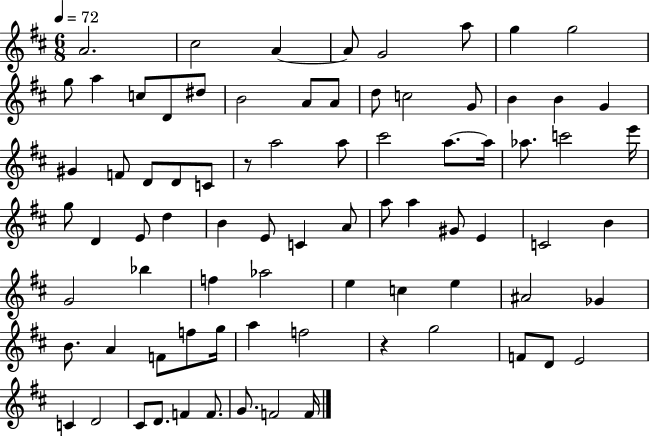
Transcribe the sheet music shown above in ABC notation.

X:1
T:
M:6/8
L:1/8
Q:1/4=72
K:D
A6 | c4 A2- | A G4 a | g2 g4 |
g a2 =c D ^d | B4 A A | d =c4 G | B2 B2 G2 |
^G2 =F D D =C | z a4 a | c'4 a3/2- a/2 | _a3/2 =c'4 e'/2 |
g D2 E d2 | B2 E =C2 A | a a2 ^G E2 | =C4 B2 |
G4 _b2 | =f2 _a4 | e2 =c2 e2 | ^A4 _G2 |
B3/2 A2 =F =f g/2 | a2 =f4 | z2 g4 | =F D E4 |
=C2 D4 | C D3/2 =F2 =F3/2 | G3/2 =F4 =F/2 |]